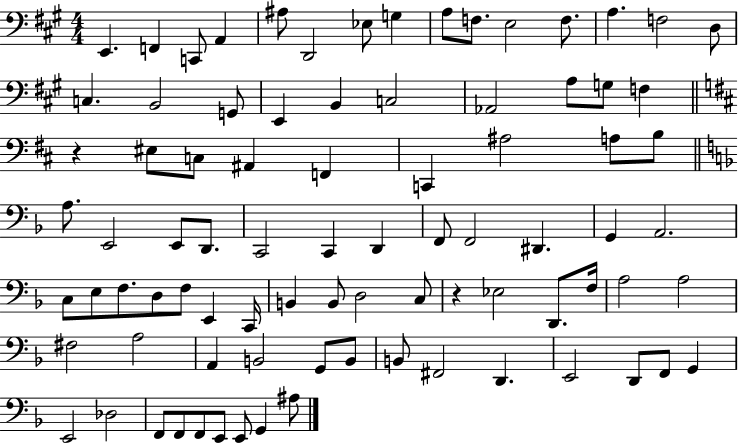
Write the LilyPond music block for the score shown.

{
  \clef bass
  \numericTimeSignature
  \time 4/4
  \key a \major
  e,4. f,4 c,8 a,4 | ais8 d,2 ees8 g4 | a8 f8. e2 f8. | a4. f2 d8 | \break c4. b,2 g,8 | e,4 b,4 c2 | aes,2 a8 g8 f4 | \bar "||" \break \key d \major r4 eis8 c8 ais,4 f,4 | c,4 ais2 a8 b8 | \bar "||" \break \key f \major a8. e,2 e,8 d,8. | c,2 c,4 d,4 | f,8 f,2 dis,4. | g,4 a,2. | \break c8 e8 f8. d8 f8 e,4 c,16 | b,4 b,8 d2 c8 | r4 ees2 d,8. f16 | a2 a2 | \break fis2 a2 | a,4 b,2 g,8 b,8 | b,8 fis,2 d,4. | e,2 d,8 f,8 g,4 | \break e,2 des2 | f,8 f,8 f,8 e,8 e,8 g,4 ais8 | \bar "|."
}